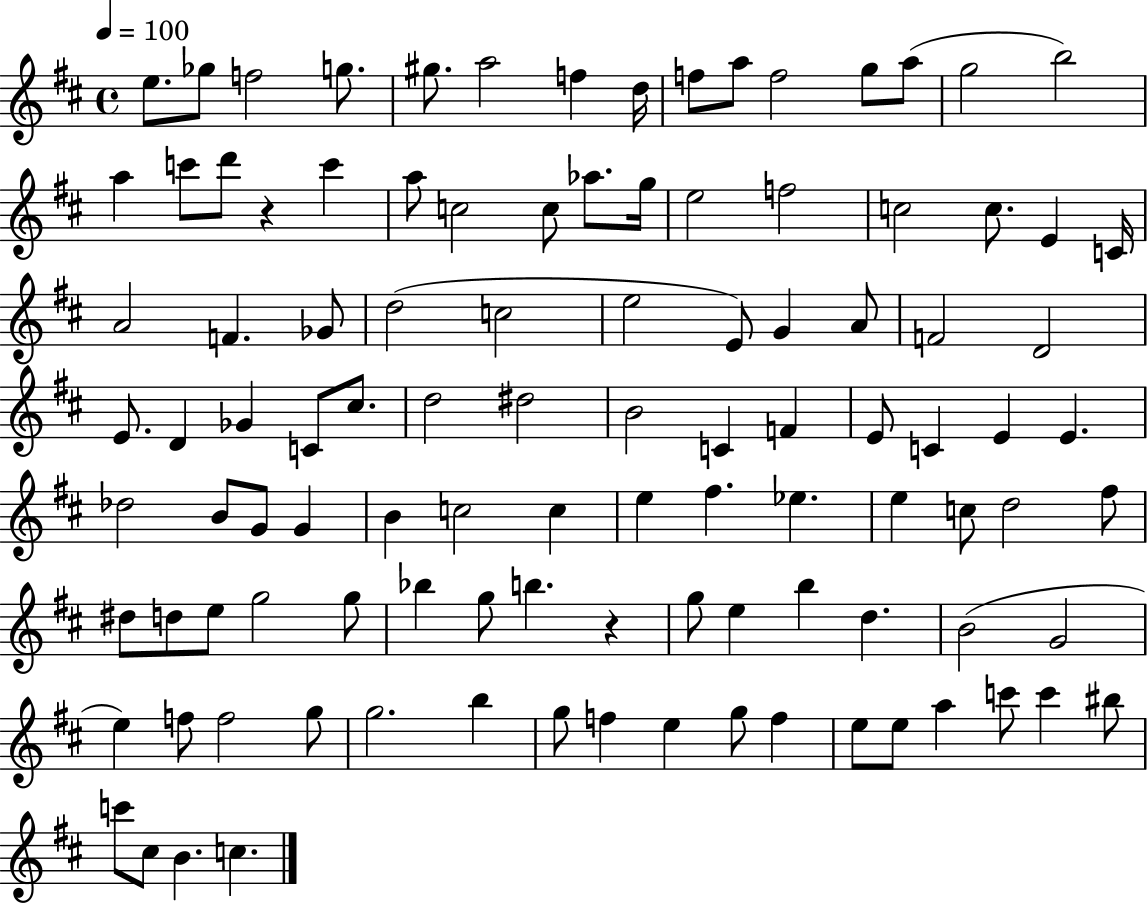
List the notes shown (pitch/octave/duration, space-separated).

E5/e. Gb5/e F5/h G5/e. G#5/e. A5/h F5/q D5/s F5/e A5/e F5/h G5/e A5/e G5/h B5/h A5/q C6/e D6/e R/q C6/q A5/e C5/h C5/e Ab5/e. G5/s E5/h F5/h C5/h C5/e. E4/q C4/s A4/h F4/q. Gb4/e D5/h C5/h E5/h E4/e G4/q A4/e F4/h D4/h E4/e. D4/q Gb4/q C4/e C#5/e. D5/h D#5/h B4/h C4/q F4/q E4/e C4/q E4/q E4/q. Db5/h B4/e G4/e G4/q B4/q C5/h C5/q E5/q F#5/q. Eb5/q. E5/q C5/e D5/h F#5/e D#5/e D5/e E5/e G5/h G5/e Bb5/q G5/e B5/q. R/q G5/e E5/q B5/q D5/q. B4/h G4/h E5/q F5/e F5/h G5/e G5/h. B5/q G5/e F5/q E5/q G5/e F5/q E5/e E5/e A5/q C6/e C6/q B#5/e C6/e C#5/e B4/q. C5/q.